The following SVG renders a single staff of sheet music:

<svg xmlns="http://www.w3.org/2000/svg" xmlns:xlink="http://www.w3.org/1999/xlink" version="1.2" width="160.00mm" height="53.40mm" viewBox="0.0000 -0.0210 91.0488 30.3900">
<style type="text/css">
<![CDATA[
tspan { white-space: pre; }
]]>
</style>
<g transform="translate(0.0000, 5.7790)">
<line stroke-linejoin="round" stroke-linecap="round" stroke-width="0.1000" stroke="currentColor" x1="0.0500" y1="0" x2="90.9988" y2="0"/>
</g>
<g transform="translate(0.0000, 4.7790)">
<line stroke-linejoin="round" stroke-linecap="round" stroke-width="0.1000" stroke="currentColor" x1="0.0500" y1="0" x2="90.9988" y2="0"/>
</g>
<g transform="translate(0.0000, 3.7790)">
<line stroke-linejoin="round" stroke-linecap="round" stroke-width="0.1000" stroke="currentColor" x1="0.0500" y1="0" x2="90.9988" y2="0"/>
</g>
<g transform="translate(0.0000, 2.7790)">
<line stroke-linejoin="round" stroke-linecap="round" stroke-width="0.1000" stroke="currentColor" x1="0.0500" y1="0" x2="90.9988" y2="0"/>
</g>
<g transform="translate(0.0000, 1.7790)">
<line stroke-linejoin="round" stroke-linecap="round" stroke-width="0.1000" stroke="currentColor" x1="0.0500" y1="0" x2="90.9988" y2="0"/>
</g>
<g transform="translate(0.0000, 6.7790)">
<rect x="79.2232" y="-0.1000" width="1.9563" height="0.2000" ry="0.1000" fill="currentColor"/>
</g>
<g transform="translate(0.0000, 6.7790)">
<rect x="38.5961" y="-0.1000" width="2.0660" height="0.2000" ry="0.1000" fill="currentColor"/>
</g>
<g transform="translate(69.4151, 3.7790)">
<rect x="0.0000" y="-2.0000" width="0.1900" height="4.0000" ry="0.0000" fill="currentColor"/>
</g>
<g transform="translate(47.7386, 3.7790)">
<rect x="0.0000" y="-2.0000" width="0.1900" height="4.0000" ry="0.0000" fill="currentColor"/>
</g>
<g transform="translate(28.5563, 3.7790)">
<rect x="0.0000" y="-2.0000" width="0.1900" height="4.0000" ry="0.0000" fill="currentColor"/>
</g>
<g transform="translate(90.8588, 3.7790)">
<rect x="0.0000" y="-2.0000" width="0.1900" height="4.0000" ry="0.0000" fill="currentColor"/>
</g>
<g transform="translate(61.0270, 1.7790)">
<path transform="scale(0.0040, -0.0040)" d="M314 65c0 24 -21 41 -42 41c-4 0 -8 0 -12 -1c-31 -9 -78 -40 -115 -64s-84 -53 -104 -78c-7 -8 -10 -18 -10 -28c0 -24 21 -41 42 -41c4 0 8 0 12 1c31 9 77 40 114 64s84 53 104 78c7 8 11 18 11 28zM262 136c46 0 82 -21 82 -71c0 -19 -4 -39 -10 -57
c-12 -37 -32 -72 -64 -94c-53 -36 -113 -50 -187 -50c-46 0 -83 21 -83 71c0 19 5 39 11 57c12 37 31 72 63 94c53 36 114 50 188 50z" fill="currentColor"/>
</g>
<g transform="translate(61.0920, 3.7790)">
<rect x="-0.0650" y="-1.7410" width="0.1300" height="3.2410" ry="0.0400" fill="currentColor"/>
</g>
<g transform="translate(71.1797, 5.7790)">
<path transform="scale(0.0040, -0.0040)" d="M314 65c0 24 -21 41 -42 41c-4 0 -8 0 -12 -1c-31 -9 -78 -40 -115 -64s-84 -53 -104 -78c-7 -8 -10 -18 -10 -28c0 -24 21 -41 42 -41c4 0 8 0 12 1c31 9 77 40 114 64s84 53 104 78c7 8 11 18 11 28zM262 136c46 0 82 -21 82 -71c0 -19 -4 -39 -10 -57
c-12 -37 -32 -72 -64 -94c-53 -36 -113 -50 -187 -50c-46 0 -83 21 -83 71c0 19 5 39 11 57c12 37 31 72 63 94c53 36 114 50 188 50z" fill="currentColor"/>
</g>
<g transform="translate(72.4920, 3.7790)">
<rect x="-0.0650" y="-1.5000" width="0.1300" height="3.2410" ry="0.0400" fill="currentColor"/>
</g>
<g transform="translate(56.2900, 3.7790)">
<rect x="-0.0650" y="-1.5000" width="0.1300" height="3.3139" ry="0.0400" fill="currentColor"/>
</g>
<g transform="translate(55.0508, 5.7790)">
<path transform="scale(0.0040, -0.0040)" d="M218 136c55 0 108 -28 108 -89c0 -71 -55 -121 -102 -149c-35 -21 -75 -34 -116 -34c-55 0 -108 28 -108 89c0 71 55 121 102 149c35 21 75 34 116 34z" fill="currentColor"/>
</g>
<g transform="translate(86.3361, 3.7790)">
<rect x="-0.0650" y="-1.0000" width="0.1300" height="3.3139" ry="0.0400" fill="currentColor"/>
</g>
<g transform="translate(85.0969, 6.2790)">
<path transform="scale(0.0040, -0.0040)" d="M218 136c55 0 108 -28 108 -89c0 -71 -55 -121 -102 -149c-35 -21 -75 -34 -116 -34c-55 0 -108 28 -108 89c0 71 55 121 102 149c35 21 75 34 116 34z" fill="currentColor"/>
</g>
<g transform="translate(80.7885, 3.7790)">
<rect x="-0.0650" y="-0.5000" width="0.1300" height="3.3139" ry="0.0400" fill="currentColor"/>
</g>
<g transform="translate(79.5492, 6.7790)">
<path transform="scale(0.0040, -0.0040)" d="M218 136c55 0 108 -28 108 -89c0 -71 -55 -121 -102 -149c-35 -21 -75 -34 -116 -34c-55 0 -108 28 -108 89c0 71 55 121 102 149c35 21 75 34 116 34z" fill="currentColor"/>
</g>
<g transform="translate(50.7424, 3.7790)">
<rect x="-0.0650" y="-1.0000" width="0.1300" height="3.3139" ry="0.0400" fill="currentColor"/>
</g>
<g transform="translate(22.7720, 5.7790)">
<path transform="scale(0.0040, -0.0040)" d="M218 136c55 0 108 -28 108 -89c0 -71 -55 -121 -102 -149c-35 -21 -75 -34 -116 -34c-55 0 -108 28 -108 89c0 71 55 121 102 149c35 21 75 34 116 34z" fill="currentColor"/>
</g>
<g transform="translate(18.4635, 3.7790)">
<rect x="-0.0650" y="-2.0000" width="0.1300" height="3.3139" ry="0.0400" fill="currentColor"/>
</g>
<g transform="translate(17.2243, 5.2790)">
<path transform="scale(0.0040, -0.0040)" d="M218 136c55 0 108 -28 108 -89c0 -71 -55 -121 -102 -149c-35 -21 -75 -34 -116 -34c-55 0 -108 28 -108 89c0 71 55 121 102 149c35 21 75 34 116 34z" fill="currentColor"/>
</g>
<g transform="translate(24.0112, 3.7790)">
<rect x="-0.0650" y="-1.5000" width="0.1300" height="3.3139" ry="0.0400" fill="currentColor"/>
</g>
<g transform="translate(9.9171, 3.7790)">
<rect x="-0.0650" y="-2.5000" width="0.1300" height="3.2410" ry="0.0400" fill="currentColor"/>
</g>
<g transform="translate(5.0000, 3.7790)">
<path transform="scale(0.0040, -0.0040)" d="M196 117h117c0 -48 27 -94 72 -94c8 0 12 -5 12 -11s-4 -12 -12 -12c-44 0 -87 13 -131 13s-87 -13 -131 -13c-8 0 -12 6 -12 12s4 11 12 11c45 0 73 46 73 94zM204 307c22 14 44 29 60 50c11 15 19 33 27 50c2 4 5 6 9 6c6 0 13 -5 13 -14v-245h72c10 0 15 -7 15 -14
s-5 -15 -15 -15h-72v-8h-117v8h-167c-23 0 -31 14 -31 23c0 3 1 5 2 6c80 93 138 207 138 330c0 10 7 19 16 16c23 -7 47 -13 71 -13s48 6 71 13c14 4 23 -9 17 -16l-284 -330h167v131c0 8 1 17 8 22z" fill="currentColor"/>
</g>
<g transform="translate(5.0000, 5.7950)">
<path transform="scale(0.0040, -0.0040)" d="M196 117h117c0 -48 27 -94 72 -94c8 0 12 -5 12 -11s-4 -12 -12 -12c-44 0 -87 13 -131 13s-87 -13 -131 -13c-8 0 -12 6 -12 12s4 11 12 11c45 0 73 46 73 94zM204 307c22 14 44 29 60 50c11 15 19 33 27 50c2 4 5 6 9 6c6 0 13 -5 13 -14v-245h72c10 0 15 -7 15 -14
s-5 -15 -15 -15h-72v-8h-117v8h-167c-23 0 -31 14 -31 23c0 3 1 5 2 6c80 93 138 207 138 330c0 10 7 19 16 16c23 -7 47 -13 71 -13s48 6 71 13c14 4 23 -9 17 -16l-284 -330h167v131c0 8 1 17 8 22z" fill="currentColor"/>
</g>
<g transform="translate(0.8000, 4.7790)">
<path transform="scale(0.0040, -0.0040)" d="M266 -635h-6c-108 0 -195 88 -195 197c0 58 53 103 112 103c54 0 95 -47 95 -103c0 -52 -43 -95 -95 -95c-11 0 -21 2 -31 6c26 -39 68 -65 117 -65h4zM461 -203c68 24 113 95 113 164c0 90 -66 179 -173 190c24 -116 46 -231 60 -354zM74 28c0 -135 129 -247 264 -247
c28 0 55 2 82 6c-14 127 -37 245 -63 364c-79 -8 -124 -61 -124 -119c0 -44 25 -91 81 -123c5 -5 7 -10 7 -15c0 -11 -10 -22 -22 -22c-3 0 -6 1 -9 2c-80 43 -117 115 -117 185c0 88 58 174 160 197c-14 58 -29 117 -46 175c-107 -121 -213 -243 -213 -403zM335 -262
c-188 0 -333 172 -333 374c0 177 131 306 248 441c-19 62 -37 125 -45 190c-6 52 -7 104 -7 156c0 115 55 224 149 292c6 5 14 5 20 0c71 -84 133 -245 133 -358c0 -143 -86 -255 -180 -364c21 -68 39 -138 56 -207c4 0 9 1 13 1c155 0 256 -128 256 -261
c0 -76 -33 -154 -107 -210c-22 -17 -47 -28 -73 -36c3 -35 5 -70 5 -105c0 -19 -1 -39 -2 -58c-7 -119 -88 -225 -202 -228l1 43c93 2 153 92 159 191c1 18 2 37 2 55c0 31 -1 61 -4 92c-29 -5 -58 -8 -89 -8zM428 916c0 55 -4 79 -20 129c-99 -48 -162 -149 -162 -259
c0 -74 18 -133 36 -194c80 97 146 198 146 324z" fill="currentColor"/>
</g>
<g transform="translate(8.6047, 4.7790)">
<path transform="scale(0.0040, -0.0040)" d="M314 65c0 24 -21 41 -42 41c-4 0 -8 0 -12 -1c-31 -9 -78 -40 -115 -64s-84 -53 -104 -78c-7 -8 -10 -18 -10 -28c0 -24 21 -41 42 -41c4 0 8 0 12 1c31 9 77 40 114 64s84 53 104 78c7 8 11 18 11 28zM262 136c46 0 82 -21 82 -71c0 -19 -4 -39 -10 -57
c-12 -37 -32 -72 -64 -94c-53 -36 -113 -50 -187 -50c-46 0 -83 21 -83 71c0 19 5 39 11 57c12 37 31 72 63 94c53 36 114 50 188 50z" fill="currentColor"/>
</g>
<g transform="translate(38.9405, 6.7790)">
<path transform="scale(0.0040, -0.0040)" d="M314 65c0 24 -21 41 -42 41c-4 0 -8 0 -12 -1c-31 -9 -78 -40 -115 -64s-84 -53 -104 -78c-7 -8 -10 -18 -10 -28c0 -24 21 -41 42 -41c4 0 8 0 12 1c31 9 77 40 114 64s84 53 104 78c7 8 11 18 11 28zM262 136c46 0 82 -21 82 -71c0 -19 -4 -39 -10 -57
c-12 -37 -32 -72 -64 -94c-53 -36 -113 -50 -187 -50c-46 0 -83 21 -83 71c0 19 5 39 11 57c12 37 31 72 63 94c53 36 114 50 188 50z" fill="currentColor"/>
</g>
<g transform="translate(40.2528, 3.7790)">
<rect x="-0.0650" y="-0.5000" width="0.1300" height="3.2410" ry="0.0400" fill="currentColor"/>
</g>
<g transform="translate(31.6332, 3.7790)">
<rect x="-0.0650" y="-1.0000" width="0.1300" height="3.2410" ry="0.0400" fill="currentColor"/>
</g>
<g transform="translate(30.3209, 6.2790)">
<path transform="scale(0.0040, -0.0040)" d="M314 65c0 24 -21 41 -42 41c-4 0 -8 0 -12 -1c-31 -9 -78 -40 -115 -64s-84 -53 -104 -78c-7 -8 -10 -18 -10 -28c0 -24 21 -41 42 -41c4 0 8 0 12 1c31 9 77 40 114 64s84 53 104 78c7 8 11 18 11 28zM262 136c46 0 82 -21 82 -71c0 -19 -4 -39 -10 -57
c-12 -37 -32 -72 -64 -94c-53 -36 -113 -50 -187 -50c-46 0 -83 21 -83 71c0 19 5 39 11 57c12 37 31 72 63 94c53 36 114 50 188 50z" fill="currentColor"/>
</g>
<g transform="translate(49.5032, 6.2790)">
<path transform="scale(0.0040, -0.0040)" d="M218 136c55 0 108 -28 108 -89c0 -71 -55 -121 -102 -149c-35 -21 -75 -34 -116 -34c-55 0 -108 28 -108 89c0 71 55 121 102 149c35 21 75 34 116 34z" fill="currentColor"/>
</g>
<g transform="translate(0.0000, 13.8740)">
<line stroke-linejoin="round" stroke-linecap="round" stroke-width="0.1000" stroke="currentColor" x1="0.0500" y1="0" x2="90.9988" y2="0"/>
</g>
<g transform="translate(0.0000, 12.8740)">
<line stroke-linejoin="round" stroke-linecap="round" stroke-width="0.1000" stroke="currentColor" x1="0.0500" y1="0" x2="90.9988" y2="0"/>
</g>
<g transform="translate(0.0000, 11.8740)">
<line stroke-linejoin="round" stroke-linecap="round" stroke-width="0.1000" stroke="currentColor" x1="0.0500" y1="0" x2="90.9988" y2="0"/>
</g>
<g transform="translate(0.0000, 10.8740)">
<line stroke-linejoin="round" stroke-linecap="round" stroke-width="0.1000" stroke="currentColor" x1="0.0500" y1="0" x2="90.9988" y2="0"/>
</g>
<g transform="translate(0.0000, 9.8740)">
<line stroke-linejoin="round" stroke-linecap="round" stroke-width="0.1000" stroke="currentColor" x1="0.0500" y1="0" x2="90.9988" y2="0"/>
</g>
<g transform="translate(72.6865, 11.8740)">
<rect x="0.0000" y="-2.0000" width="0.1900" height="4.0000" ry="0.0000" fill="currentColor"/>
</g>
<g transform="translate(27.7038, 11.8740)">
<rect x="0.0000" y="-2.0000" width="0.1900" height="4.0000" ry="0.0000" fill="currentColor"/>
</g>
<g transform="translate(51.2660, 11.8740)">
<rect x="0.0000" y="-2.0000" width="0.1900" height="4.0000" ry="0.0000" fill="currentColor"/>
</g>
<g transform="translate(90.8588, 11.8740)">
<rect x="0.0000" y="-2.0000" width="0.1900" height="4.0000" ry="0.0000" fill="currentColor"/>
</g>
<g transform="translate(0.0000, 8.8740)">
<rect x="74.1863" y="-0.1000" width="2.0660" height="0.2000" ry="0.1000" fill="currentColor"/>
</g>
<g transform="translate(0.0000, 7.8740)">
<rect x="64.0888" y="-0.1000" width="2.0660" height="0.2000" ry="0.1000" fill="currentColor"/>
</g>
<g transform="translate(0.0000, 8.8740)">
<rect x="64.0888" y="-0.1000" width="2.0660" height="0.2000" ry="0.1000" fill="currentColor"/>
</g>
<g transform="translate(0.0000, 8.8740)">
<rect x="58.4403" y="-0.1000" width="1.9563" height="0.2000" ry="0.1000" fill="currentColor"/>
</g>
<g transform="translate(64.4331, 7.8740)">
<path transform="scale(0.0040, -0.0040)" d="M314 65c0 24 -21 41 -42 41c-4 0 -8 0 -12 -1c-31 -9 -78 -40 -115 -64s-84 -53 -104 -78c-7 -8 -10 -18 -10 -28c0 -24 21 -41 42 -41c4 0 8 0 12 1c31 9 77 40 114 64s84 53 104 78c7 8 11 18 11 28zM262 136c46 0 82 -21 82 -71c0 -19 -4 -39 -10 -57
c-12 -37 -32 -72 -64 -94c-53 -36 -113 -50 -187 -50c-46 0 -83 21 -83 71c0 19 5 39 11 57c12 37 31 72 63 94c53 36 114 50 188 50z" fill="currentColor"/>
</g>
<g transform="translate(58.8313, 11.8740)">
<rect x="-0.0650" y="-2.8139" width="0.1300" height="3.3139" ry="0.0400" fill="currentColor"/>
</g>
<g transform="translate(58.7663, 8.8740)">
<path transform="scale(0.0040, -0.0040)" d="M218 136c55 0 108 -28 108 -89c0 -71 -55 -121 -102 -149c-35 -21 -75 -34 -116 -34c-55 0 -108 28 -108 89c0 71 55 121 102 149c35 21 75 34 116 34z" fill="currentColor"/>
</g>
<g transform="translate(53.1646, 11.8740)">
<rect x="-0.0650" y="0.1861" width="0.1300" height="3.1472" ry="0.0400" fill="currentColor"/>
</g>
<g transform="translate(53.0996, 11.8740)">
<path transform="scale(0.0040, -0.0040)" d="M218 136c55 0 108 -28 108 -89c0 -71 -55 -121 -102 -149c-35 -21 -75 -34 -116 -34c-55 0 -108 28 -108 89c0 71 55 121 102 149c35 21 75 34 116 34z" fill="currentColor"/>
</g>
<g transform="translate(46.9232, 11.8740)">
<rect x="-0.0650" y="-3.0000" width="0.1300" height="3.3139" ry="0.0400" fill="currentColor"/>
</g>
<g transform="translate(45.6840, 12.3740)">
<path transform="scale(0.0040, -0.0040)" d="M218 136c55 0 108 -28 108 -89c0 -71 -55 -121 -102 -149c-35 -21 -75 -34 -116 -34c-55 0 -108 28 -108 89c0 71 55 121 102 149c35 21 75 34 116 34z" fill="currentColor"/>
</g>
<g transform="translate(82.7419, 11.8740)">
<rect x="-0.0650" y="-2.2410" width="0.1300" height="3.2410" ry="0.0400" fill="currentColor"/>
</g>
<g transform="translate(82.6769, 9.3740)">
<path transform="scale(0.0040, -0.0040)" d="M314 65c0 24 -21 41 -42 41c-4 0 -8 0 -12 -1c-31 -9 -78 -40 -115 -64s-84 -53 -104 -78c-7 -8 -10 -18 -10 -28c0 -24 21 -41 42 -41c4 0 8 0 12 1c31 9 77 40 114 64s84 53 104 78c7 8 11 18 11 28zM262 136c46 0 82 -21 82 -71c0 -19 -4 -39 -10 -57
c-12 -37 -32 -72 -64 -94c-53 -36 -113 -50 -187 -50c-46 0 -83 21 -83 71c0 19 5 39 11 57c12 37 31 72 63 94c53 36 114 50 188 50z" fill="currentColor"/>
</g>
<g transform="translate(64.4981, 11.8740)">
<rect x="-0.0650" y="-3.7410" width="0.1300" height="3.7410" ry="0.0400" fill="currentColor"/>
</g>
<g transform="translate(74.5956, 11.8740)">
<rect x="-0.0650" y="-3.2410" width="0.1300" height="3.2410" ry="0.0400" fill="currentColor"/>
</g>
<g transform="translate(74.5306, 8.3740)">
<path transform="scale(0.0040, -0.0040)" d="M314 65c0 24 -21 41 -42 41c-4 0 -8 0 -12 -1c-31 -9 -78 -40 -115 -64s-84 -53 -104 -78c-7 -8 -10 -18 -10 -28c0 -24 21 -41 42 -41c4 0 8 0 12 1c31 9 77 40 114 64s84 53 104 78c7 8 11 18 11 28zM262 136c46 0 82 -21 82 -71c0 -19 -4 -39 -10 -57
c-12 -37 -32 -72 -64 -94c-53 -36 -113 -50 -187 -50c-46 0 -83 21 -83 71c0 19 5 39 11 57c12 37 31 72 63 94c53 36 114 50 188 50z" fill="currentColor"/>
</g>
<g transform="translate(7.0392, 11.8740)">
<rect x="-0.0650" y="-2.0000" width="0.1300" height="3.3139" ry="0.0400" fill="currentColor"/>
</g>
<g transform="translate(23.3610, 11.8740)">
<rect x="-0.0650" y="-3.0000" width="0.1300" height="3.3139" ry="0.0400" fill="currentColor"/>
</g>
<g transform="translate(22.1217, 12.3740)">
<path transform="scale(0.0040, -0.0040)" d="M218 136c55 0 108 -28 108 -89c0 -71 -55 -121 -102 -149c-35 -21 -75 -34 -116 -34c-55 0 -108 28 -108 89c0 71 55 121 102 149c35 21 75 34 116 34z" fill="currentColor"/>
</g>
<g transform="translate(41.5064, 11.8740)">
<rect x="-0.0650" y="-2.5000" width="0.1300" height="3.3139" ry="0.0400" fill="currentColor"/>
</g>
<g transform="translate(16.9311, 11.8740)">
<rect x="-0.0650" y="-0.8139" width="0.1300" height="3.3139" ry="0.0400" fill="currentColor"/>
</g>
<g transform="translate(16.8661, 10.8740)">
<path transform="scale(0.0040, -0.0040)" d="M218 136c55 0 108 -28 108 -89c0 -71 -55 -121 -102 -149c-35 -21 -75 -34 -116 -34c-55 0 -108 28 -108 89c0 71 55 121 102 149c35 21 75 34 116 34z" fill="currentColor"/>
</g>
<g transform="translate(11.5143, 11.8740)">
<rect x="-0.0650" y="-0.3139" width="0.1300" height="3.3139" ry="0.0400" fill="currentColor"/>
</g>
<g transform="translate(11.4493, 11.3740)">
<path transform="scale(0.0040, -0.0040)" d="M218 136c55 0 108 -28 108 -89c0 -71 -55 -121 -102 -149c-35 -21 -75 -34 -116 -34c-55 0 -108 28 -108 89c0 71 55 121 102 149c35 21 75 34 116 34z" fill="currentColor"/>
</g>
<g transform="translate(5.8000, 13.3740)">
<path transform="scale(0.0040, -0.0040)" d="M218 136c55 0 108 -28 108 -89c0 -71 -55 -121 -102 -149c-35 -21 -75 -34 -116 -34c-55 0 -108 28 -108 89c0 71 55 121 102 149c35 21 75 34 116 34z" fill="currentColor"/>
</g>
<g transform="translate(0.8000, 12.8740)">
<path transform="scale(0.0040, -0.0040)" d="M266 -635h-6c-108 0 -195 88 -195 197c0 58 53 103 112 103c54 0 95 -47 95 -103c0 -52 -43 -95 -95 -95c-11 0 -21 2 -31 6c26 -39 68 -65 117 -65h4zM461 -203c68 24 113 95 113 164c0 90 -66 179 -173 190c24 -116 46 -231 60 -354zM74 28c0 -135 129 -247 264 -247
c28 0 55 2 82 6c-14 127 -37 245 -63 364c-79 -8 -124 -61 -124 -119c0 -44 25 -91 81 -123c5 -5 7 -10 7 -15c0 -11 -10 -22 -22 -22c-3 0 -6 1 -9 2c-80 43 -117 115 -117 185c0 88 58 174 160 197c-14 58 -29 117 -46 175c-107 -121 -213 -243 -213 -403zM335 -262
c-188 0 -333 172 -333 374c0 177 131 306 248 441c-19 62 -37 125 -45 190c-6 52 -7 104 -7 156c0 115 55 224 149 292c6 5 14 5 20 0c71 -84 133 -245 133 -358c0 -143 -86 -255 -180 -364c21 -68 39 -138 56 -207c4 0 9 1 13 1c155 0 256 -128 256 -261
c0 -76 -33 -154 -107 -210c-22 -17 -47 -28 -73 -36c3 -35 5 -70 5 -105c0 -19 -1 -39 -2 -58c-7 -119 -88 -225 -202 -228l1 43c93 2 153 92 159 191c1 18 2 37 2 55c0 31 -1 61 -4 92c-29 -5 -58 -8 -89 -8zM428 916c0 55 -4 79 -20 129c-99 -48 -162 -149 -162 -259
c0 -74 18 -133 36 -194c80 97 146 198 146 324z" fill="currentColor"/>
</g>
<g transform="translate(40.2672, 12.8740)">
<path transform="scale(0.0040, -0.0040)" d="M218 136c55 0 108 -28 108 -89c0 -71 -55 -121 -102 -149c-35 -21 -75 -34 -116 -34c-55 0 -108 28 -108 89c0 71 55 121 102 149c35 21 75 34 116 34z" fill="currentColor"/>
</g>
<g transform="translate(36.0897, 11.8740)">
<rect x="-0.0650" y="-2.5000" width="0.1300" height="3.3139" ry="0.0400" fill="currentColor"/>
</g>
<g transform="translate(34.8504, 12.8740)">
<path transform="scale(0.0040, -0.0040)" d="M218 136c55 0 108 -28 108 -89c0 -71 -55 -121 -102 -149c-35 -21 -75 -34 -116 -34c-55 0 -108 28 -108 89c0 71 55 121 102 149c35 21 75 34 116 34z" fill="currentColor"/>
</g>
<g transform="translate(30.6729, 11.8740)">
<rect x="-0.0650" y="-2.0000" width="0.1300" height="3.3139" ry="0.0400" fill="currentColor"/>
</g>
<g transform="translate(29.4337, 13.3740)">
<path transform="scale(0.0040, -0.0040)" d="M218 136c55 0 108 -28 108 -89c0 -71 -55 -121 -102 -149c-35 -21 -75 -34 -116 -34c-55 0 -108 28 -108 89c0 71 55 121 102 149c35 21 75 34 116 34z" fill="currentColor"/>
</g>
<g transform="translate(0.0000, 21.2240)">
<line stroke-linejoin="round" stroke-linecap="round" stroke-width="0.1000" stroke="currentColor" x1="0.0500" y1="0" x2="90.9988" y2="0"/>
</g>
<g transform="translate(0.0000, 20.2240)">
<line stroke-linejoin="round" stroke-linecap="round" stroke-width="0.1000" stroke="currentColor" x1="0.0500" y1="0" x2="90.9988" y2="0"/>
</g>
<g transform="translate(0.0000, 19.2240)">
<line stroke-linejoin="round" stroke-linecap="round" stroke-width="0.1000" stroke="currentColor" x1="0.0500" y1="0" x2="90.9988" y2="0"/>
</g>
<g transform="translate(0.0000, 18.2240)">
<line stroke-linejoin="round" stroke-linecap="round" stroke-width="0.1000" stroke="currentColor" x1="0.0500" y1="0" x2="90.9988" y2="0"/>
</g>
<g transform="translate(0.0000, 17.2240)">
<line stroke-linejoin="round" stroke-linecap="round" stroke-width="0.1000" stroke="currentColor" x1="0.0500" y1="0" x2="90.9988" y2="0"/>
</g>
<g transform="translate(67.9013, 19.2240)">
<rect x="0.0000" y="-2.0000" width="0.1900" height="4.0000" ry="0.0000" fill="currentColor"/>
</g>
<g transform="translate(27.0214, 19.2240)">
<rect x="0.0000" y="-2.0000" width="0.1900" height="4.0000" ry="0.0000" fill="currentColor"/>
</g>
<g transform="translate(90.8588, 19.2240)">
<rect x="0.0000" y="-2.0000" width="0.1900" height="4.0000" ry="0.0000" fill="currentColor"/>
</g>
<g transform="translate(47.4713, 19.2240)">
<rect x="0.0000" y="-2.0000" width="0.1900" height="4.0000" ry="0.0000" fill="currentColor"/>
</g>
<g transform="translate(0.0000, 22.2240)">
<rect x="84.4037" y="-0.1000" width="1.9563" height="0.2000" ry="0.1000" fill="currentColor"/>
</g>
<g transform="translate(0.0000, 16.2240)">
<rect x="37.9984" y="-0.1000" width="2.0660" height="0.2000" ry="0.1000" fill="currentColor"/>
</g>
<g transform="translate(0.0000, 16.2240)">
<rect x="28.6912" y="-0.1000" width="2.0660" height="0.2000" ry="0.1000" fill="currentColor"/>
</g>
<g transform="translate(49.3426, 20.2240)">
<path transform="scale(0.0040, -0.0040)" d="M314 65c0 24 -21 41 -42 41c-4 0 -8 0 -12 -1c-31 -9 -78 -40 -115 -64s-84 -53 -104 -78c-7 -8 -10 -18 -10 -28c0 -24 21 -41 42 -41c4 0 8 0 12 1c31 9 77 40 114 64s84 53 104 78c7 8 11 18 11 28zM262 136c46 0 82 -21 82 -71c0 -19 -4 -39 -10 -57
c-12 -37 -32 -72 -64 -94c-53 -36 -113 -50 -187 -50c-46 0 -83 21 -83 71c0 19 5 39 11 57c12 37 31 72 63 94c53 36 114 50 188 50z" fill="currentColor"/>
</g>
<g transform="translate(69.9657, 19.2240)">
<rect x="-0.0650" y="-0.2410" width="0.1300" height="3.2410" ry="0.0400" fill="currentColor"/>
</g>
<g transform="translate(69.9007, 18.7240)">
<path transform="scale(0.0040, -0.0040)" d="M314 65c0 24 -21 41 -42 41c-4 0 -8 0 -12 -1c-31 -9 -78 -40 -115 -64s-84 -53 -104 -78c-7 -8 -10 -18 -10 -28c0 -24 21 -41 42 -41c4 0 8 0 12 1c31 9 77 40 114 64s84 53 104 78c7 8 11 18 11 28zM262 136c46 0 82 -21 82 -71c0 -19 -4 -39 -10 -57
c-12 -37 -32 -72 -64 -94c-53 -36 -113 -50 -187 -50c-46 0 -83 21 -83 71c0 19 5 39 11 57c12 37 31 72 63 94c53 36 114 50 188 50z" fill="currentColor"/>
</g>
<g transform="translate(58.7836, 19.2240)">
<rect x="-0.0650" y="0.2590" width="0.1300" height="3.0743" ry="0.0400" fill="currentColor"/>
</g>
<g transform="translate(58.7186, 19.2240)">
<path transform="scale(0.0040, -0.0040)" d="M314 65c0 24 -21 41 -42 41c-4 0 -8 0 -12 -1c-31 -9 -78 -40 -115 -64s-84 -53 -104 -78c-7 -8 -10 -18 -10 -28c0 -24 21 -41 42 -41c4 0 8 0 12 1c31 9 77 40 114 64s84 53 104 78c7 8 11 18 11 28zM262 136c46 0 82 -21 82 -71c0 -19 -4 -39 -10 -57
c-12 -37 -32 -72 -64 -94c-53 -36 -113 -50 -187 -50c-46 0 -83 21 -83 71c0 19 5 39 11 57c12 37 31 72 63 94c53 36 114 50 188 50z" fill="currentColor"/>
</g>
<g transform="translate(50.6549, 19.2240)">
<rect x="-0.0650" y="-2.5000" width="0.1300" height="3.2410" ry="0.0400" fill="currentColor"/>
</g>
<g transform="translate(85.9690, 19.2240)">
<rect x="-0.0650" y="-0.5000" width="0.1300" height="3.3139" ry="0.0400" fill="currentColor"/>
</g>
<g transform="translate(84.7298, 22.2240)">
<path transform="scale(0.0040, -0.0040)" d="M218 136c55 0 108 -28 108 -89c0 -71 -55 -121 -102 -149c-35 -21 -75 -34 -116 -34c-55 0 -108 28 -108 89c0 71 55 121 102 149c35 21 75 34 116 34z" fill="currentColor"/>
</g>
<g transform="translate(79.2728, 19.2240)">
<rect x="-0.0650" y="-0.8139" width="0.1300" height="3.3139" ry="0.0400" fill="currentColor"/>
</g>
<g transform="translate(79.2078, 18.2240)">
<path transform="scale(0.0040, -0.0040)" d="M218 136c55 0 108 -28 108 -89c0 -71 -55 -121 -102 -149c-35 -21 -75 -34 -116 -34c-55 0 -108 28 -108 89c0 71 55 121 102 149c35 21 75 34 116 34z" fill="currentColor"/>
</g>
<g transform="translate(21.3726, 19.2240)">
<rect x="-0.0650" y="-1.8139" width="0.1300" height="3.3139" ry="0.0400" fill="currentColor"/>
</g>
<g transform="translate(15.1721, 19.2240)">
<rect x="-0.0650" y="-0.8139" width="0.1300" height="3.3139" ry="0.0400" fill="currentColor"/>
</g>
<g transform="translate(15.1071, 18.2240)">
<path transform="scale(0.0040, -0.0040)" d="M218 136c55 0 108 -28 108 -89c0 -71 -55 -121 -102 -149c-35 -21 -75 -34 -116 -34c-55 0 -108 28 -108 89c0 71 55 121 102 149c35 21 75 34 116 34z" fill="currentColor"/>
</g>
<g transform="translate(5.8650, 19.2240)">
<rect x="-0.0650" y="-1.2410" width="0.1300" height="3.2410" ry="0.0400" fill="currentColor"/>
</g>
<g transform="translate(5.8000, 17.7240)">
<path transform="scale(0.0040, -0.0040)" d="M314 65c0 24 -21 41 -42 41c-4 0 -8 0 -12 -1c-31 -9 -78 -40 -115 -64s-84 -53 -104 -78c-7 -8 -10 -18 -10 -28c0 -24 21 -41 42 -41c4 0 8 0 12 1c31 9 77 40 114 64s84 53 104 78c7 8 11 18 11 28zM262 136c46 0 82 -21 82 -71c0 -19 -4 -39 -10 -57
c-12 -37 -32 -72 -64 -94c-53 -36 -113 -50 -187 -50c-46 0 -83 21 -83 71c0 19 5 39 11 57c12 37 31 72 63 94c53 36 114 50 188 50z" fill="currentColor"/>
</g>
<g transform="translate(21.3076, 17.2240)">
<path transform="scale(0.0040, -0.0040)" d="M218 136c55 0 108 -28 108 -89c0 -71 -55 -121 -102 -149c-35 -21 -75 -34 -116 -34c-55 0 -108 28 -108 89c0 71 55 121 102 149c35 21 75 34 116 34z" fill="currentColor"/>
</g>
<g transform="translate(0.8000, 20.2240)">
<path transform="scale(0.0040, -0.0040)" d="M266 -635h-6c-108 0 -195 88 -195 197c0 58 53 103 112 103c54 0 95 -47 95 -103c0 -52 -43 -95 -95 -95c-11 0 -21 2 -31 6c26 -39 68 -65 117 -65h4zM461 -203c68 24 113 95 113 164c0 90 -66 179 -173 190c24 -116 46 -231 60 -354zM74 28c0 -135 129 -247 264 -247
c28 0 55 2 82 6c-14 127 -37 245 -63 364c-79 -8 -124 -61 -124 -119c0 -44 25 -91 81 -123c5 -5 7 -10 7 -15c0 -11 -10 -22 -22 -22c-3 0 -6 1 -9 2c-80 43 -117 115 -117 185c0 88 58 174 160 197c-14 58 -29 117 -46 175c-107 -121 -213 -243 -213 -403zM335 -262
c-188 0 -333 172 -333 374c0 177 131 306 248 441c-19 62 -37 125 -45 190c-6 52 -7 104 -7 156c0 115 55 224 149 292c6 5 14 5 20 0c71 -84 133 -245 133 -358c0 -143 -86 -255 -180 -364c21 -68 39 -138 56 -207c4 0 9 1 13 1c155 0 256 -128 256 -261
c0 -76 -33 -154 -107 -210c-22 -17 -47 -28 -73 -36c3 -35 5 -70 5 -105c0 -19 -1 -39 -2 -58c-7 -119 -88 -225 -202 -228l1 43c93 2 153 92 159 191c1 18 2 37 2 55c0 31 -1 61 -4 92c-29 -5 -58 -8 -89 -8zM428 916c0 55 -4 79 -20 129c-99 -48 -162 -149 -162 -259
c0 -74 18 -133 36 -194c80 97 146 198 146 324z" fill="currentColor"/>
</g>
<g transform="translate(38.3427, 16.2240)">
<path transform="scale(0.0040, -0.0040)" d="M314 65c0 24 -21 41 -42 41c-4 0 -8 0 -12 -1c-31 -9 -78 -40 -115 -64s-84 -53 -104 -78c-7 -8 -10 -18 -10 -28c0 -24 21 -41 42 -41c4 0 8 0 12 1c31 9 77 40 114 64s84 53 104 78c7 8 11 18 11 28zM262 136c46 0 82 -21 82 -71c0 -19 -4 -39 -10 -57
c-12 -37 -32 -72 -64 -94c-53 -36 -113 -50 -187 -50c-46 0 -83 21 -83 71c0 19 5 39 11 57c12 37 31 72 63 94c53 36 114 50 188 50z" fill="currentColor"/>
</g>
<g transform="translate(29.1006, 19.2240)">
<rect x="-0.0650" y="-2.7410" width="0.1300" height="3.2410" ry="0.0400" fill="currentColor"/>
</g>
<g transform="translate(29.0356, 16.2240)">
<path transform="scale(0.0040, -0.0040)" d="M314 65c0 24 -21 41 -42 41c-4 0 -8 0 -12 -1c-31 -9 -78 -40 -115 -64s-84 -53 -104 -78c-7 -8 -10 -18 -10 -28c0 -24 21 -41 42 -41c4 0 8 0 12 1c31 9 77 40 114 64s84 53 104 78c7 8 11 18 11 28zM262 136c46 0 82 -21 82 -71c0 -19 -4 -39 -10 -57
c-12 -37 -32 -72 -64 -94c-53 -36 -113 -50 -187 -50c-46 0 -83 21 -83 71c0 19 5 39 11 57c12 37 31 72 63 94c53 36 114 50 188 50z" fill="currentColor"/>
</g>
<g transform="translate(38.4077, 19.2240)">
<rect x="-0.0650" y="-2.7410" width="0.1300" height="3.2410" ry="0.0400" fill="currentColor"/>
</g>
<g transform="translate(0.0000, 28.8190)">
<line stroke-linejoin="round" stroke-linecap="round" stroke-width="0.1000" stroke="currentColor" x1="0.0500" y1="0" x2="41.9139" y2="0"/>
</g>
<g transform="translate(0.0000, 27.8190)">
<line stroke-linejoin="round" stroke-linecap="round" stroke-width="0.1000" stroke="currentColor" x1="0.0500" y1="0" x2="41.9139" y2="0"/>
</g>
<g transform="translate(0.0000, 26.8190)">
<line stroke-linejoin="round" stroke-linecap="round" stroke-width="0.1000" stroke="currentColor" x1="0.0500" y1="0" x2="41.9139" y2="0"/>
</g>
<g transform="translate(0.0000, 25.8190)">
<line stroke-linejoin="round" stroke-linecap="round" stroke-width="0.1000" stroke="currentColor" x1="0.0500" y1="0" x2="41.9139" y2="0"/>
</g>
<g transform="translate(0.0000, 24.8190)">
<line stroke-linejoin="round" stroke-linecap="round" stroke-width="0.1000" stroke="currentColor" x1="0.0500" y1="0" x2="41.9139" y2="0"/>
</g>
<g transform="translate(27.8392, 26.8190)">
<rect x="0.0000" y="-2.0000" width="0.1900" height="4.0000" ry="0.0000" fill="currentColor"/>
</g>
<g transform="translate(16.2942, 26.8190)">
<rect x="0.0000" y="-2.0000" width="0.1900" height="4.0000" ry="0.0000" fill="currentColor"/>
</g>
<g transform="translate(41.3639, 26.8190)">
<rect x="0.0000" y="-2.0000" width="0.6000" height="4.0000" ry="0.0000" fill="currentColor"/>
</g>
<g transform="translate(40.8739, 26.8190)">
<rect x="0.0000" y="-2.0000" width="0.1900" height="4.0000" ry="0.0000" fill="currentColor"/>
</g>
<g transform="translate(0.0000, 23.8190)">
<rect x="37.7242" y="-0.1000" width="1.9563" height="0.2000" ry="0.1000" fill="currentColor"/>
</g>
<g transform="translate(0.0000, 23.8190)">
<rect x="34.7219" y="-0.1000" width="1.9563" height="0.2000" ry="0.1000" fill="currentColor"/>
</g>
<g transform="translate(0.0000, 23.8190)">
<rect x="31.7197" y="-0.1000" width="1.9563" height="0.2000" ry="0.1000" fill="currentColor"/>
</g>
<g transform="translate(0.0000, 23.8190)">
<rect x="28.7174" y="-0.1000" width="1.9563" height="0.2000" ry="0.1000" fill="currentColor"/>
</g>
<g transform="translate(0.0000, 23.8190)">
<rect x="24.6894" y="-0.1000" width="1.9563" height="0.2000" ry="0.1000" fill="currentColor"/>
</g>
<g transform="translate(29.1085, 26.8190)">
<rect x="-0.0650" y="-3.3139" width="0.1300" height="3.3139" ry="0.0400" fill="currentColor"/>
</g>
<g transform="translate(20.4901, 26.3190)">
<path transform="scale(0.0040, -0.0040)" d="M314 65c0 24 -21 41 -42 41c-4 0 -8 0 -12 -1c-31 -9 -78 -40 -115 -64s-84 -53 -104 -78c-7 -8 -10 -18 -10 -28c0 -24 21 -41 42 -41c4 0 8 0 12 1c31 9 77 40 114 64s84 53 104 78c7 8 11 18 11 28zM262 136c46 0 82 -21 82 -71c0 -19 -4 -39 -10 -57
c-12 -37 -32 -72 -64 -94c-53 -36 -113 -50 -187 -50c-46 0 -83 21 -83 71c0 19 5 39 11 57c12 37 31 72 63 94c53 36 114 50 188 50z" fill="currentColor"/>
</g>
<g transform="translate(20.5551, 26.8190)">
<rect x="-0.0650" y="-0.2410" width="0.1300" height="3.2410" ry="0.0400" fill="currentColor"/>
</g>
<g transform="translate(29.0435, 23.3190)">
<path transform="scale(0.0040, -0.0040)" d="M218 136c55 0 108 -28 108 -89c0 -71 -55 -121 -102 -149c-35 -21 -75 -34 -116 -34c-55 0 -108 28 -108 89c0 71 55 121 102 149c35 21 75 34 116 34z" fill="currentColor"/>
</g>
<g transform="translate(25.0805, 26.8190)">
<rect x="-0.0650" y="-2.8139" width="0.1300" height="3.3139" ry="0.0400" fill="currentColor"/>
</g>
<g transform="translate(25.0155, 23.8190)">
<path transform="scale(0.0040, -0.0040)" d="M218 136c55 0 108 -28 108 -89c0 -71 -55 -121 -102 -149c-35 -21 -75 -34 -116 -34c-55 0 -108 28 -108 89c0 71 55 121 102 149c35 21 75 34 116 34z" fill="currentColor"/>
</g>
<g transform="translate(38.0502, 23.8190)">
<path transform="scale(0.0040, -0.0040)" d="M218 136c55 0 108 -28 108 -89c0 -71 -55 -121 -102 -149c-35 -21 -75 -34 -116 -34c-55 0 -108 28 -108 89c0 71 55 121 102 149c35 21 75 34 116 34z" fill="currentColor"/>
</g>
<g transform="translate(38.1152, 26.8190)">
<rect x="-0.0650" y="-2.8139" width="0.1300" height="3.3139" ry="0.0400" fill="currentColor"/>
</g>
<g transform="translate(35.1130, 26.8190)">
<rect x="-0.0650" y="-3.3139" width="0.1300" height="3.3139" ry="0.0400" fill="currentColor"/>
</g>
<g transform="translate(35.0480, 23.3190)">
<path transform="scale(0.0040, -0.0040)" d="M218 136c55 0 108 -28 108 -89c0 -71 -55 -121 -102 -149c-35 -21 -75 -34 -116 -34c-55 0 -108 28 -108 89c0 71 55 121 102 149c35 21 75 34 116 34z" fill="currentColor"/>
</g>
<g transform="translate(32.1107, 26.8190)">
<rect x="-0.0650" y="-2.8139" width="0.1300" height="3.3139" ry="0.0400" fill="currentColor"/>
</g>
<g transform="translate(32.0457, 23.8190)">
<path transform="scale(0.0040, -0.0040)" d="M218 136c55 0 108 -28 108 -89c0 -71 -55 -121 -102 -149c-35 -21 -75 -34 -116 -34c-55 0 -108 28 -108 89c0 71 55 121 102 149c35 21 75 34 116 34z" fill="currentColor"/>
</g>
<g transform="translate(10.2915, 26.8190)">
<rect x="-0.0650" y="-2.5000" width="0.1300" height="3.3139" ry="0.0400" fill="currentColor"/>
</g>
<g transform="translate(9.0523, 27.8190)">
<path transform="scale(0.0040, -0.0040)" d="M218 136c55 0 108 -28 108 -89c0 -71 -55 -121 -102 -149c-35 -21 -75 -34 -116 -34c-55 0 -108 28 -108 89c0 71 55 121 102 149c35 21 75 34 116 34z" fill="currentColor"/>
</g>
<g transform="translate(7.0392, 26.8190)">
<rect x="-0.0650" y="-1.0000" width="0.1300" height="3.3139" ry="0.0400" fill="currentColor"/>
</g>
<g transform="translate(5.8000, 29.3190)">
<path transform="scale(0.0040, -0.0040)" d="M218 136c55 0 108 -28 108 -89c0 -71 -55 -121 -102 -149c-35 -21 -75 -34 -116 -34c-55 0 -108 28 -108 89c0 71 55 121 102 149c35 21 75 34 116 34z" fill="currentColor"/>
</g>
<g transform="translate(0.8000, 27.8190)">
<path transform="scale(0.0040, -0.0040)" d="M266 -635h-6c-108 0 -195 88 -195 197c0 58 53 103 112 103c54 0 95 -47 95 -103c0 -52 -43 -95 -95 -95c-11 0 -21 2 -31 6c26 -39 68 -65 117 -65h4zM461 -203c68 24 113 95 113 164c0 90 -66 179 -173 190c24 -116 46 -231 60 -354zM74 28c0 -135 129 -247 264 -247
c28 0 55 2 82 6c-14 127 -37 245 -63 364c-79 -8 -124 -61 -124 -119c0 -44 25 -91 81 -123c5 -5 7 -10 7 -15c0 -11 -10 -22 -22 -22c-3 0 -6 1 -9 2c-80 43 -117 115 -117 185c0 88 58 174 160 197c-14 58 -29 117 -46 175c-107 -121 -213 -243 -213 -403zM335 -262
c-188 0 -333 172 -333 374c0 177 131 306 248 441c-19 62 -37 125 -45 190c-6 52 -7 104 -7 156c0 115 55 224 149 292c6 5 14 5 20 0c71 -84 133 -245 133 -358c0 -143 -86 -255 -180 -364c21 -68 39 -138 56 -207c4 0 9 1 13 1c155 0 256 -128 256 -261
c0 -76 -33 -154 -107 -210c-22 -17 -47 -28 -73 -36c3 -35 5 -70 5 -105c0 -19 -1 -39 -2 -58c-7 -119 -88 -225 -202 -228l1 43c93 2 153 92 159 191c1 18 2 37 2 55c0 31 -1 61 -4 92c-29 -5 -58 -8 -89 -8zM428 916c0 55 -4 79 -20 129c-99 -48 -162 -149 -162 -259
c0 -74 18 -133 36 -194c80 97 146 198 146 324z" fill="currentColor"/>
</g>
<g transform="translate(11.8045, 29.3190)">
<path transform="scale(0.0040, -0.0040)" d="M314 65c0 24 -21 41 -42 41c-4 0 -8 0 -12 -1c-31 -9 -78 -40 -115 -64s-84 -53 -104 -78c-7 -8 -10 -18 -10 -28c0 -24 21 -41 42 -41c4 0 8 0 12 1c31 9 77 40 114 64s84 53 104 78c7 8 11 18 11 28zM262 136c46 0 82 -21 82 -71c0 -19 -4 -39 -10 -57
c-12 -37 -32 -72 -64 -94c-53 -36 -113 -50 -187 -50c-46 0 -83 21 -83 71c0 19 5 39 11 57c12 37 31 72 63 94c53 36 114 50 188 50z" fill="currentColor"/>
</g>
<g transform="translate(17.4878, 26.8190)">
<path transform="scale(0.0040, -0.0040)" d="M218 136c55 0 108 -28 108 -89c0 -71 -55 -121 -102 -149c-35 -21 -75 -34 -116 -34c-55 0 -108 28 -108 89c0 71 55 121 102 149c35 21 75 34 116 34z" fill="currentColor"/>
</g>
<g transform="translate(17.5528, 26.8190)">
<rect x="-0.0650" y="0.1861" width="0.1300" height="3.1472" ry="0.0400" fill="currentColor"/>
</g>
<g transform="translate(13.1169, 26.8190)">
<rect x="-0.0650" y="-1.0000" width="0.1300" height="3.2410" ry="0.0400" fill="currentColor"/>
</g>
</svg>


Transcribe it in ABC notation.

X:1
T:
M:4/4
L:1/8
K:C
G4 F2 E2 | D4 C4 | D2 E2 f4 | E4 C2 D2 |
F2 c2 d2 A2 | F2 G2 G2 A2 | B2 a2 c'4 | b4 g4 |
e4 d2 f2 | a4 a4 | G4 B4 | c4 d2 C2 |
D2 G2 D4 | B2 c4 a2 | b2 a2 b2 a2 |]